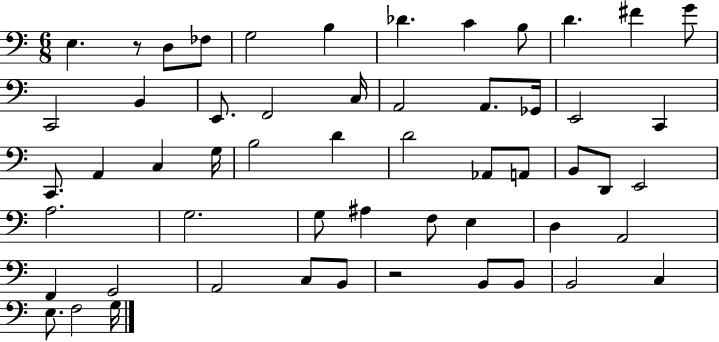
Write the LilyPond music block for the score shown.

{
  \clef bass
  \numericTimeSignature
  \time 6/8
  \key c \major
  e4. r8 d8 fes8 | g2 b4 | des'4. c'4 b8 | d'4. fis'4 g'8 | \break c,2 b,4 | e,8. f,2 c16 | a,2 a,8. ges,16 | e,2 c,4 | \break c,8. a,4 c4 g16 | b2 d'4 | d'2 aes,8 a,8 | b,8 d,8 e,2 | \break a2. | g2. | g8 ais4 f8 e4 | d4 a,2 | \break f,4 g,2 | a,2 c8 b,8 | r2 b,8 b,8 | b,2 c4 | \break e8. f2 g16 | \bar "|."
}